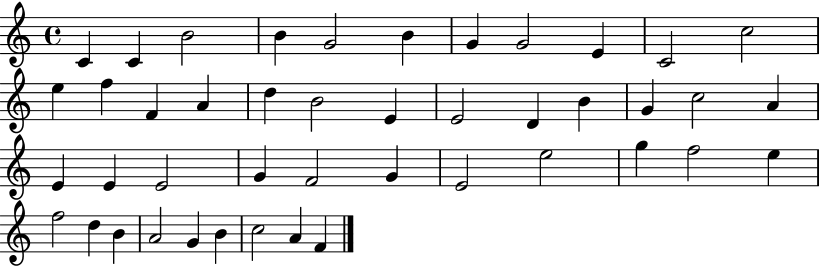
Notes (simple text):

C4/q C4/q B4/h B4/q G4/h B4/q G4/q G4/h E4/q C4/h C5/h E5/q F5/q F4/q A4/q D5/q B4/h E4/q E4/h D4/q B4/q G4/q C5/h A4/q E4/q E4/q E4/h G4/q F4/h G4/q E4/h E5/h G5/q F5/h E5/q F5/h D5/q B4/q A4/h G4/q B4/q C5/h A4/q F4/q